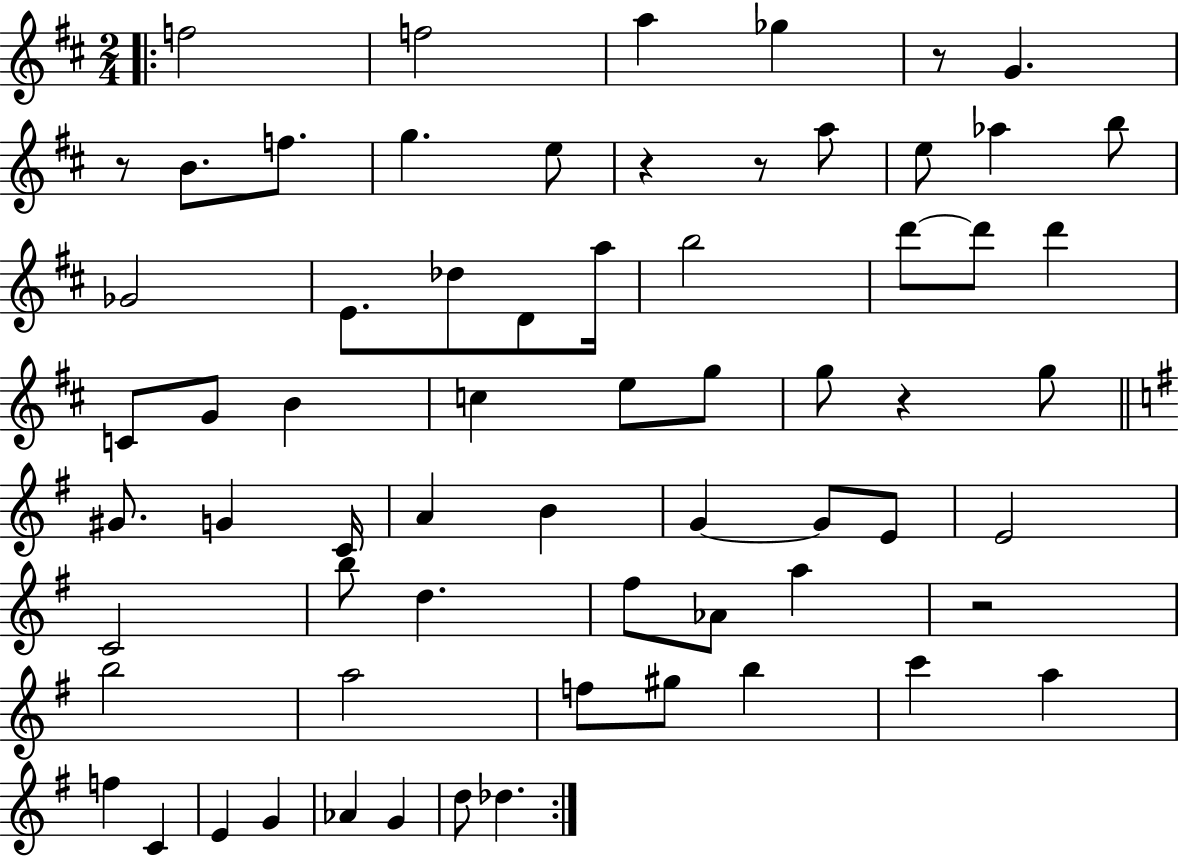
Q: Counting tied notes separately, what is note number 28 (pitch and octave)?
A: G5